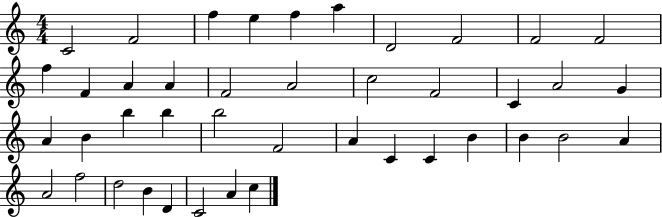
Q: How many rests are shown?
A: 0